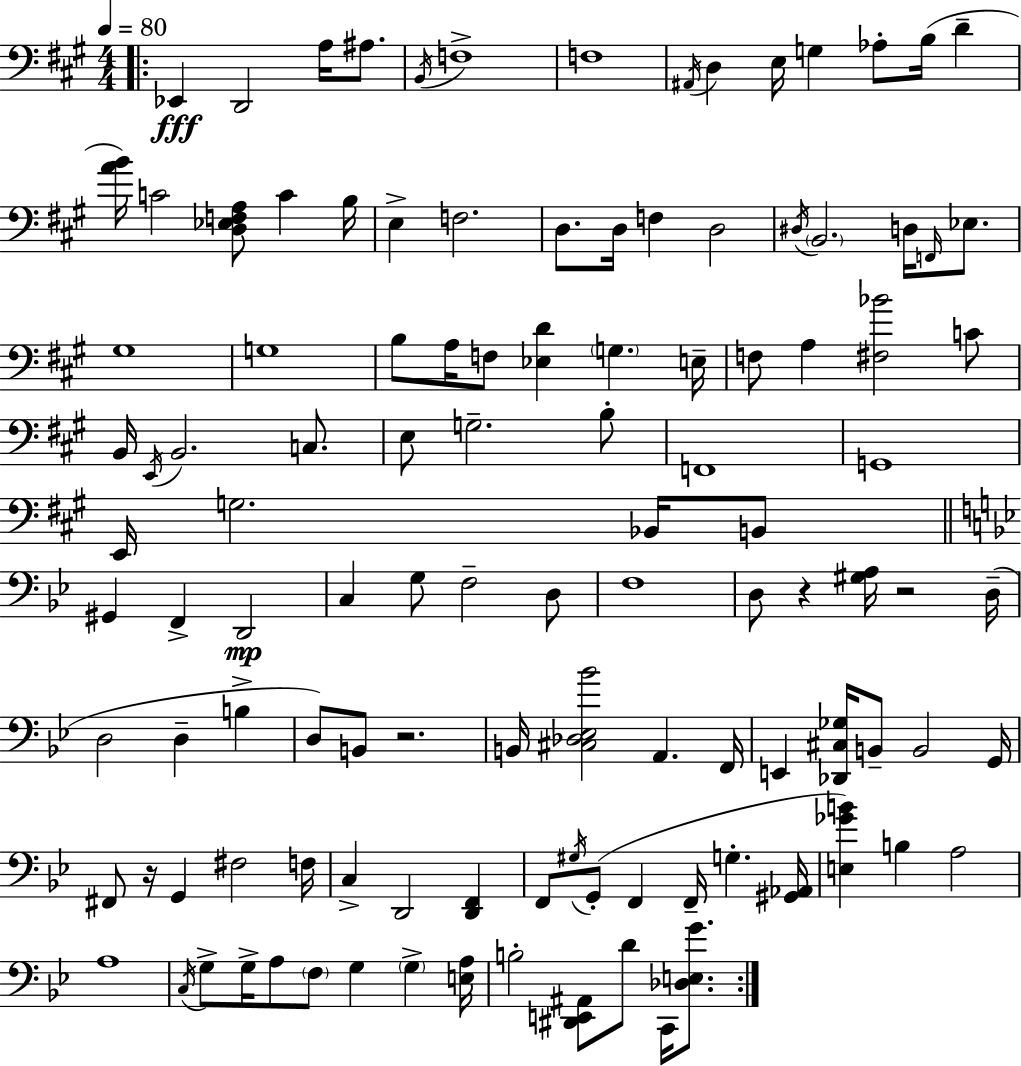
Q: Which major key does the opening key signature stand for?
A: A major